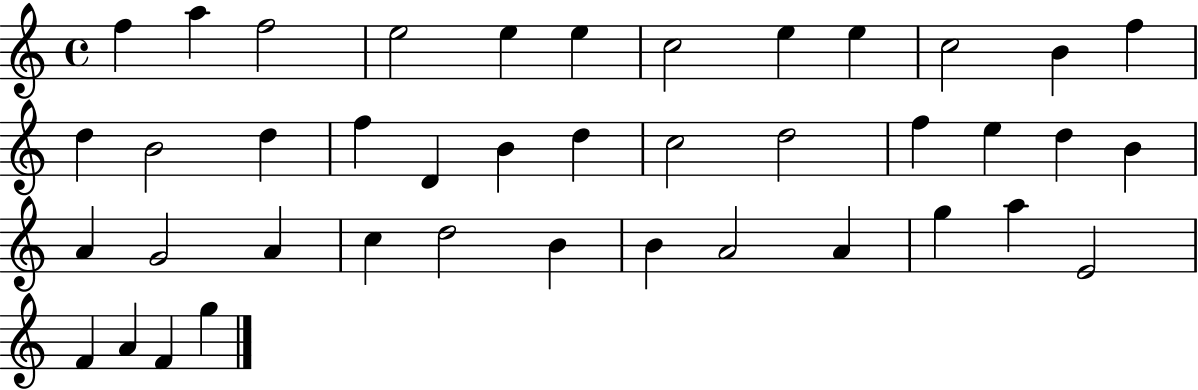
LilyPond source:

{
  \clef treble
  \time 4/4
  \defaultTimeSignature
  \key c \major
  f''4 a''4 f''2 | e''2 e''4 e''4 | c''2 e''4 e''4 | c''2 b'4 f''4 | \break d''4 b'2 d''4 | f''4 d'4 b'4 d''4 | c''2 d''2 | f''4 e''4 d''4 b'4 | \break a'4 g'2 a'4 | c''4 d''2 b'4 | b'4 a'2 a'4 | g''4 a''4 e'2 | \break f'4 a'4 f'4 g''4 | \bar "|."
}